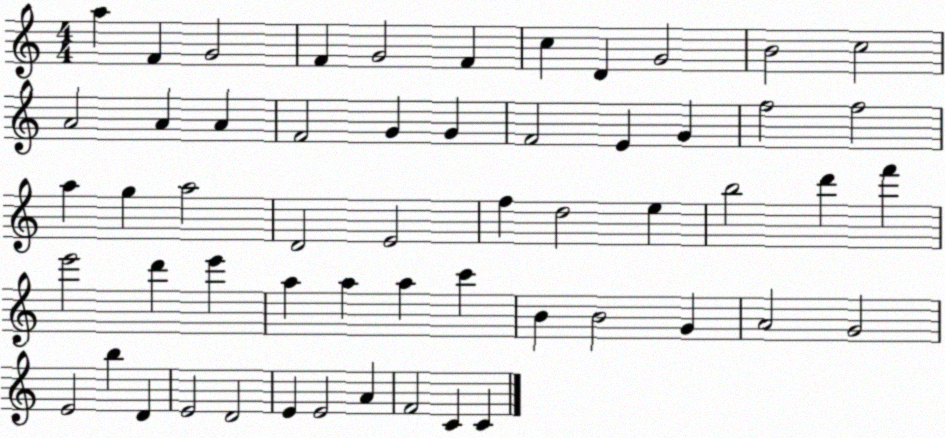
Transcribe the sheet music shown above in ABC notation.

X:1
T:
M:4/4
L:1/8
K:C
a2 F2 G4 | F2 G4 F2 | c2 D2 G4 | B4 c4 |
A4 A2 A2 | F4 G2 G2 | F4 E2 G2 | f4 f4 |
a2 g2 a4 | D4 E4 | f2 d4 e2 | b4 d'2 f'2 |
e'4 d'2 e'2 | a2 a2 a2 c'2 | B2 B4 G2 | A4 G4 |
E4 b2 D2 | E4 D4 | E2 E4 A2 | F4 C2 C2 |]